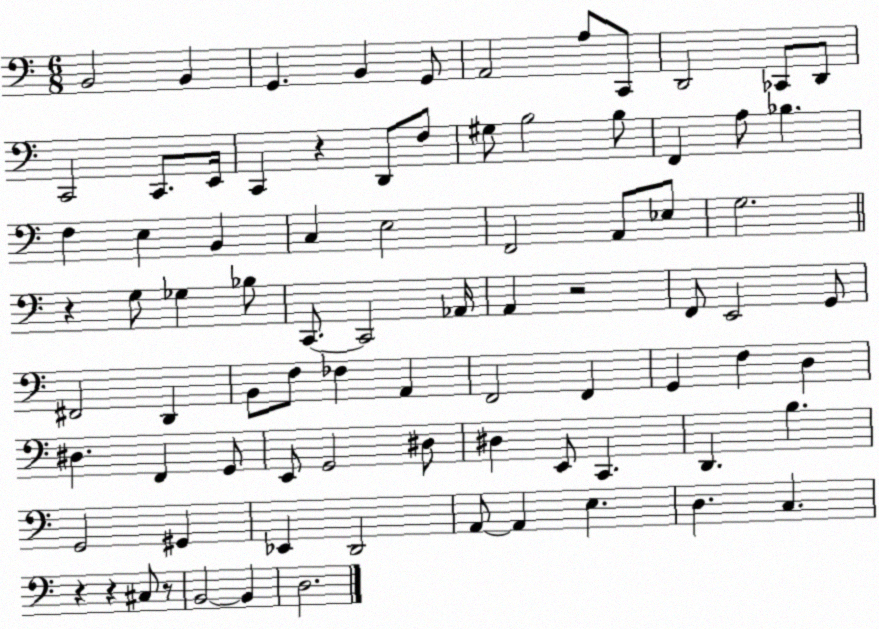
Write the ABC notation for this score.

X:1
T:
M:6/8
L:1/8
K:C clef=bass
B,,4 B,,2 | G,,3 B,,2 G,, | A,,4 A, C,, | D,,4 _C,, D,, |
C,,4 C,,3/2 E,,/2 | C,,2 z2 D,, F, | ^G, B,4 B, | F,,2 A, _B,3 |
F,2 E,2 B,,2 | C,2 E,4 | F,,4 A,, _E, | G,6 ||
K:C clef=bass
z2 G, _G,2 _B, | C,,3/2- C,,4 _A,,/2 | A,,2 z4 | F,, E,,4 G,, |
^F,,4 D,,2 | B,, F, _F,2 A,,2 | F,,4 F,,2 | G,,2 F,2 D,2 |
^D,3 F,,2 G,, | E,, G,,4 ^D, | ^D,2 E,, C,,3 | D,,3 B,3 |
G,,4 ^G,,2 | _E,,2 D,,4 | A,,- A,,2 E,3 | D,3 C,3 |
z2 z2 ^C, z | B,,4- B,,2 | D,6 |]